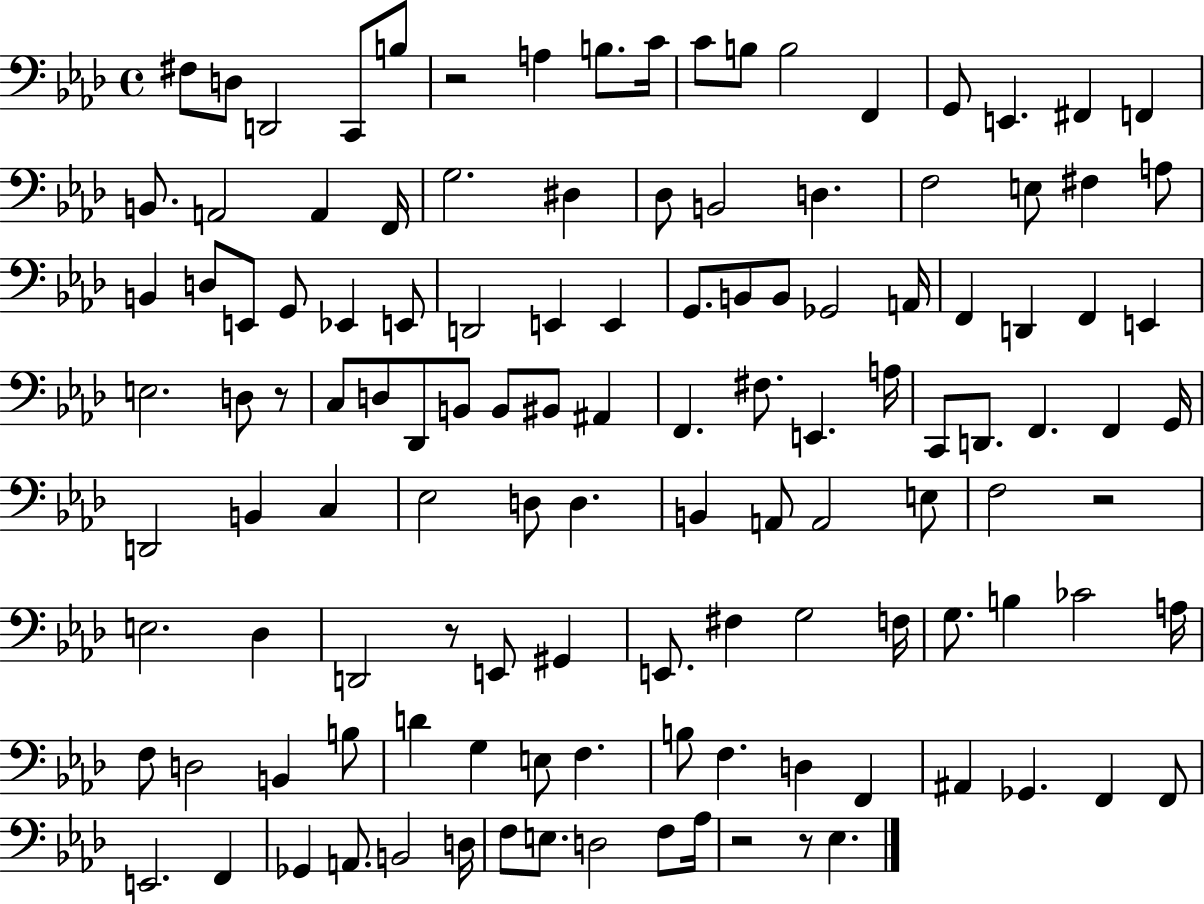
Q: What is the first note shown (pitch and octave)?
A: F#3